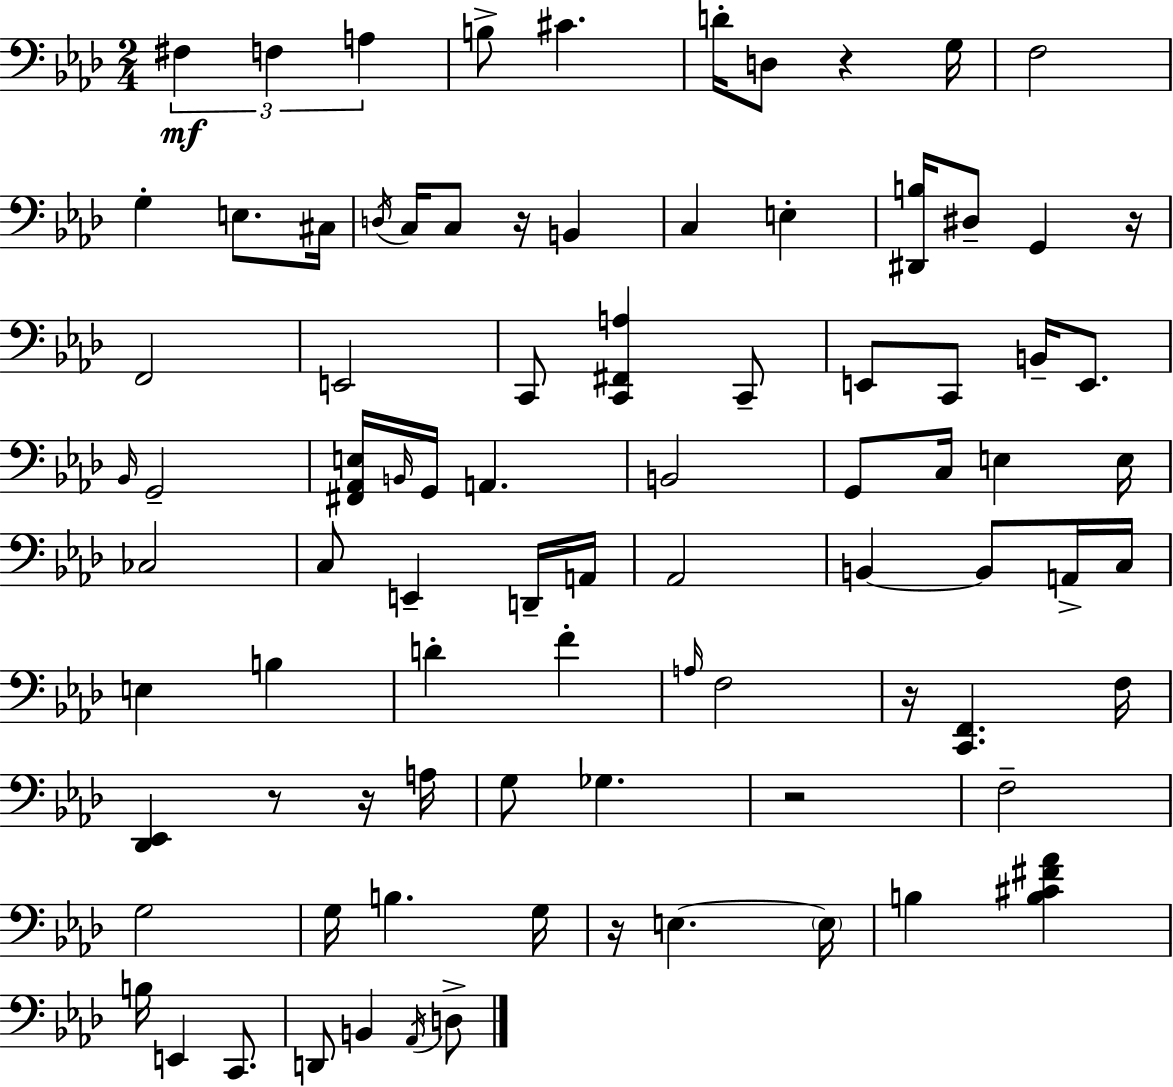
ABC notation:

X:1
T:
M:2/4
L:1/8
K:Ab clef=bass
(3!mf!^F,2 =F,2 =A,2 | !accent!=B, ^C3 | .=D/2 =D, z2 G,/2 | F,4 |
.G,2 =E,3/2 ^C,/2 | {/=D,/2} C,/2 C, z/2 =B,,2 | C,2 .=E,2 | [^D,,=B,]/2 !tenuto!^D, G,,2 z/2 |
F,,4 | =E,,4 | C,, [C,,^F,,=A,]2 !tenuto!C,, | =E,, C,, !tenuto!=B,,/2 =E,,3/2 |
{B,,/2} !tenuto!G,,4 | [^F,,A,,=E,]/2 {=B,,/2} G,,/2 =A,,3 | =B,,4 | G,, C,/2 =E,2 =E,/2 |
_C,4 | C, !tenuto!=E,,2 !tenuto!=D,,/2 =A,,/2 | A,,4 | =B,,2- =B,, !accent!=A,,/2 C,/2 |
=E,2 =B,2 | .=D2 .F2 | {=A,/2} F,4 | z/2 [C,,F,,]3 F,/2 |
[D,,E,,]2 z z/2 =A,/2 | G, _G,3 | z4 | !tenuto!F,4 |
G,4 | G,/2 =B,3 G,/2 | z/2 =E,3- =E,/2 | =B,2 [=B,^C^FA]2 |
=B,/2 =E,,2 C,,3/2 | =D,, =B,,2 {/A,,/2} !accent!=D, |]